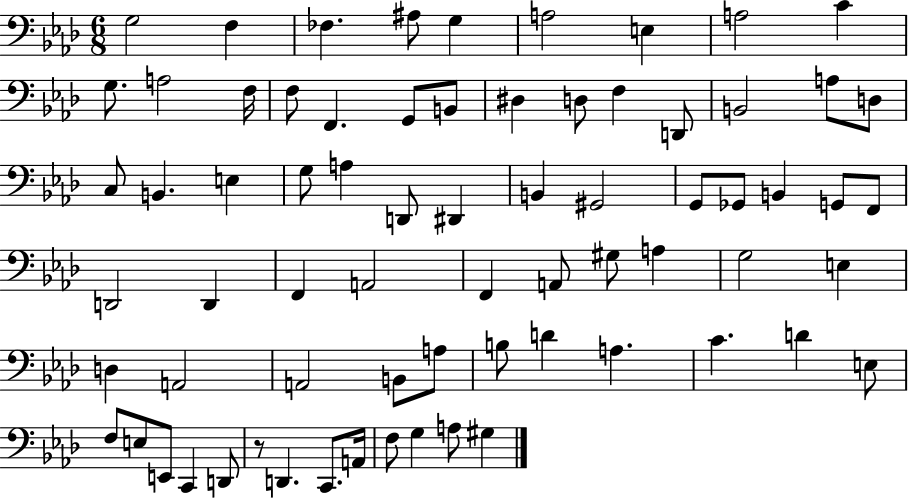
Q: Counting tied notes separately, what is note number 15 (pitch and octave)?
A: G2